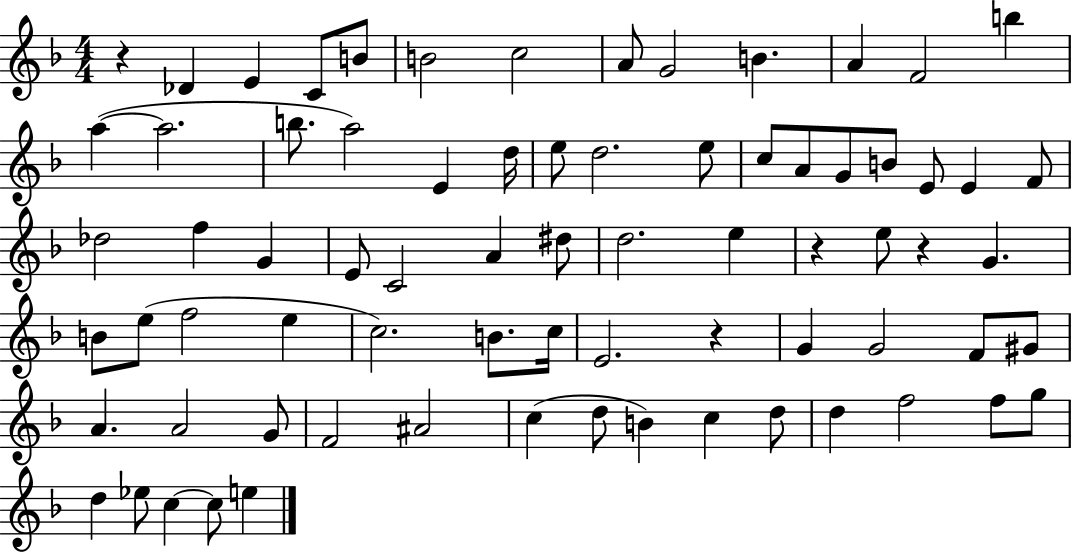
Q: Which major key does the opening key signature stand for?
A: F major